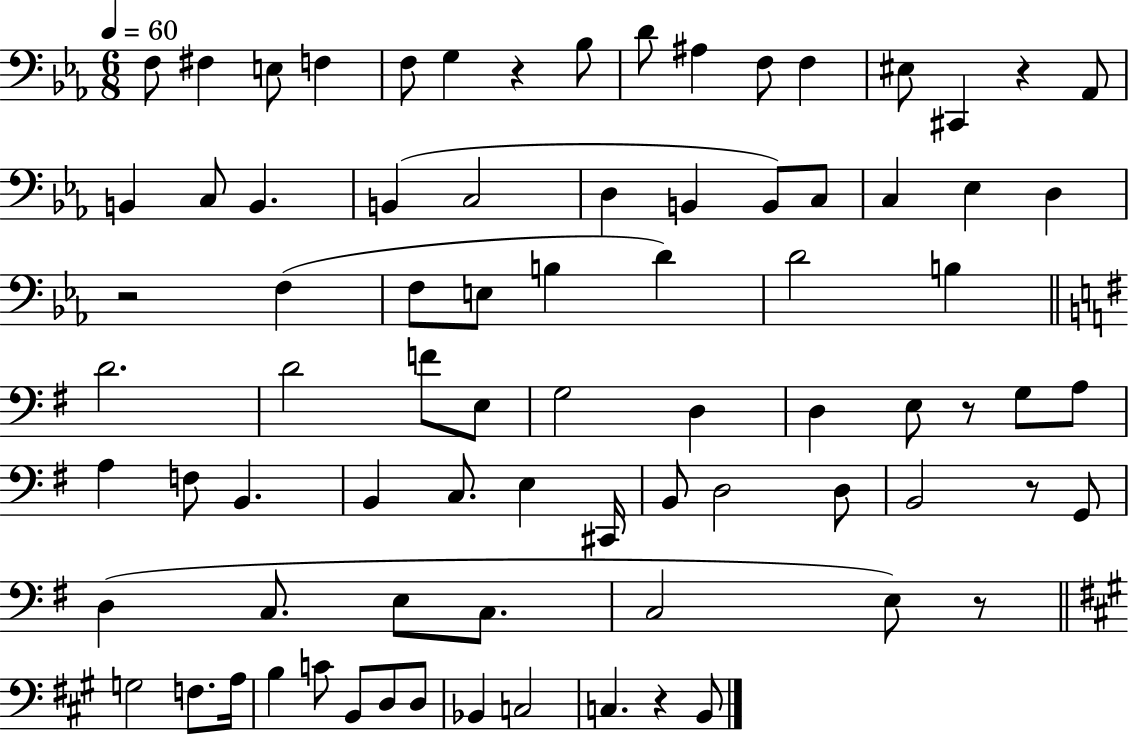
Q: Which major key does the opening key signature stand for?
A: Eb major